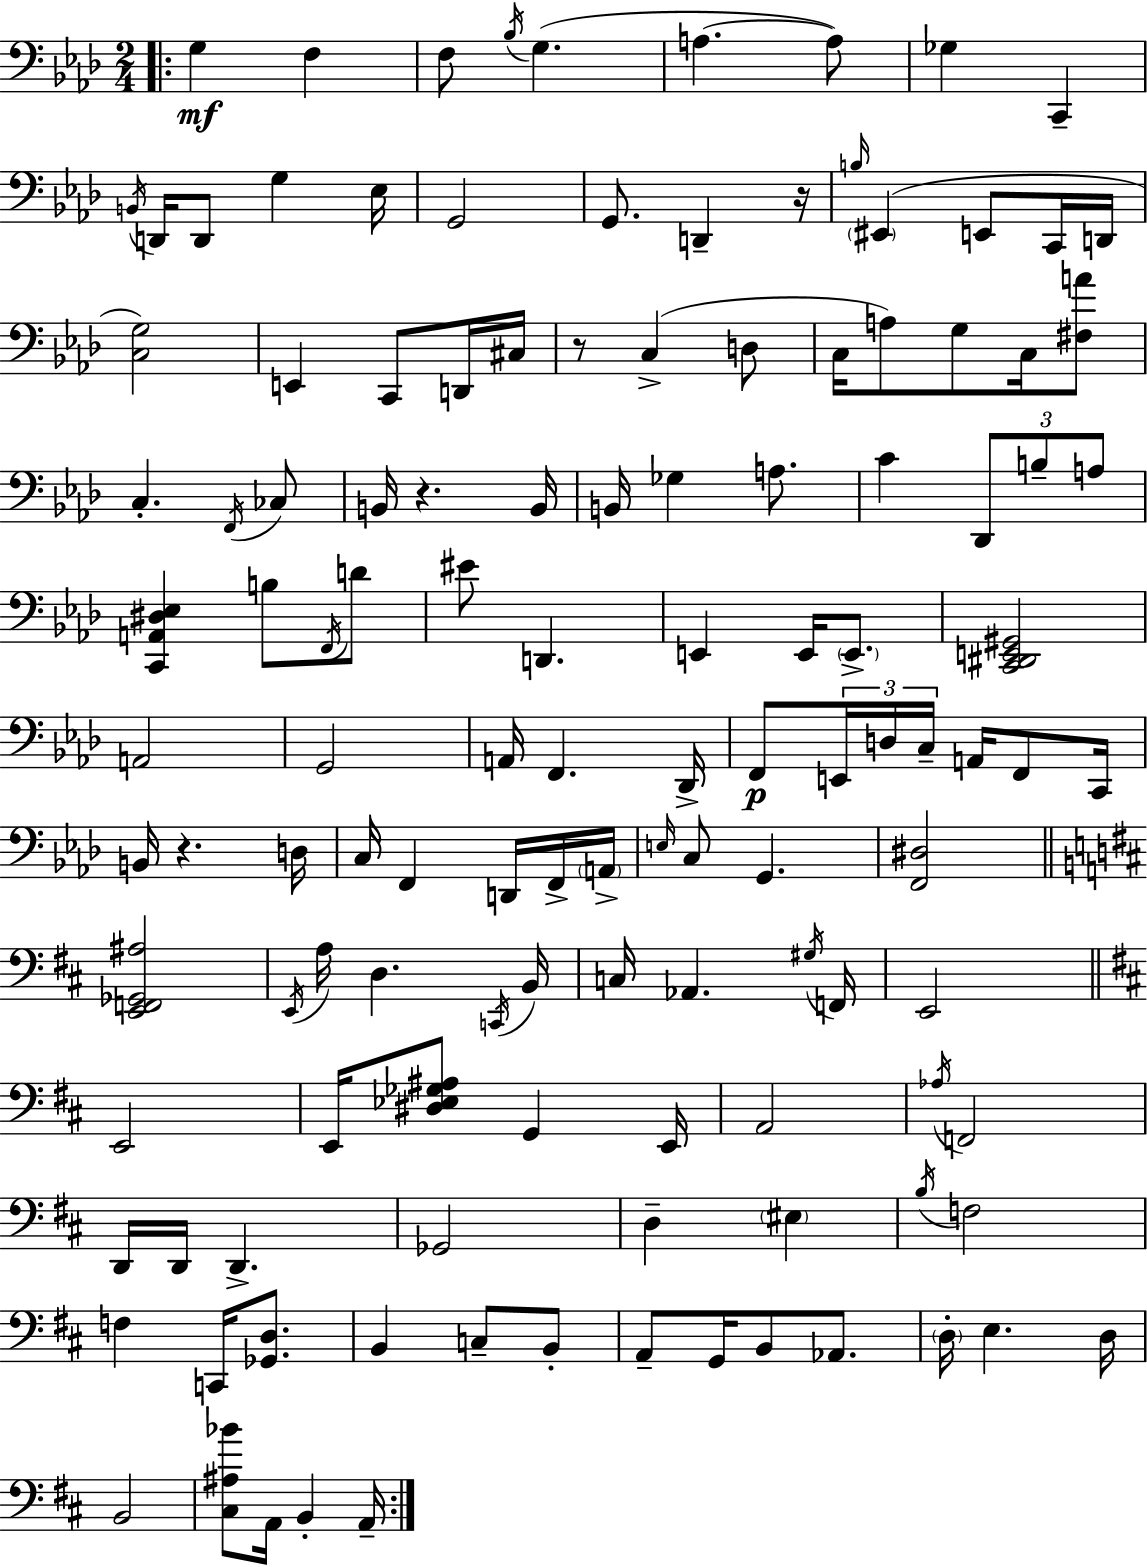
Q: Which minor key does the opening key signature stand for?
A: F minor